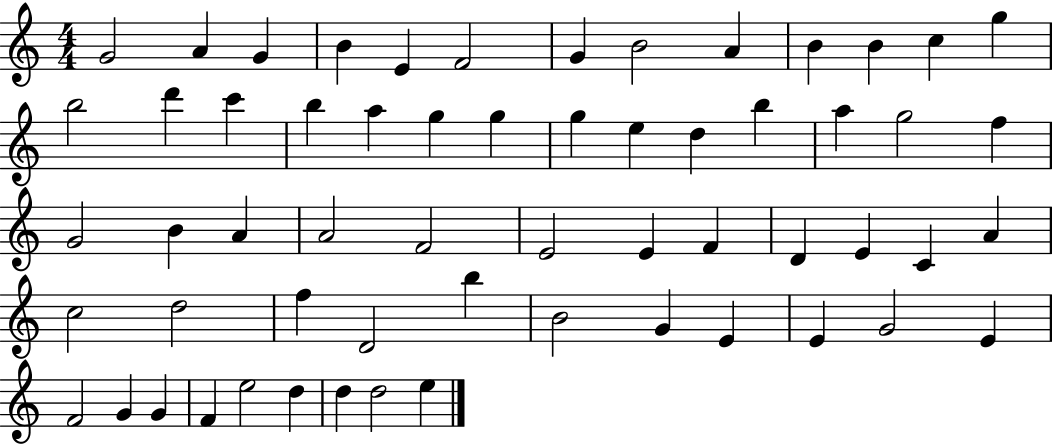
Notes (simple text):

G4/h A4/q G4/q B4/q E4/q F4/h G4/q B4/h A4/q B4/q B4/q C5/q G5/q B5/h D6/q C6/q B5/q A5/q G5/q G5/q G5/q E5/q D5/q B5/q A5/q G5/h F5/q G4/h B4/q A4/q A4/h F4/h E4/h E4/q F4/q D4/q E4/q C4/q A4/q C5/h D5/h F5/q D4/h B5/q B4/h G4/q E4/q E4/q G4/h E4/q F4/h G4/q G4/q F4/q E5/h D5/q D5/q D5/h E5/q